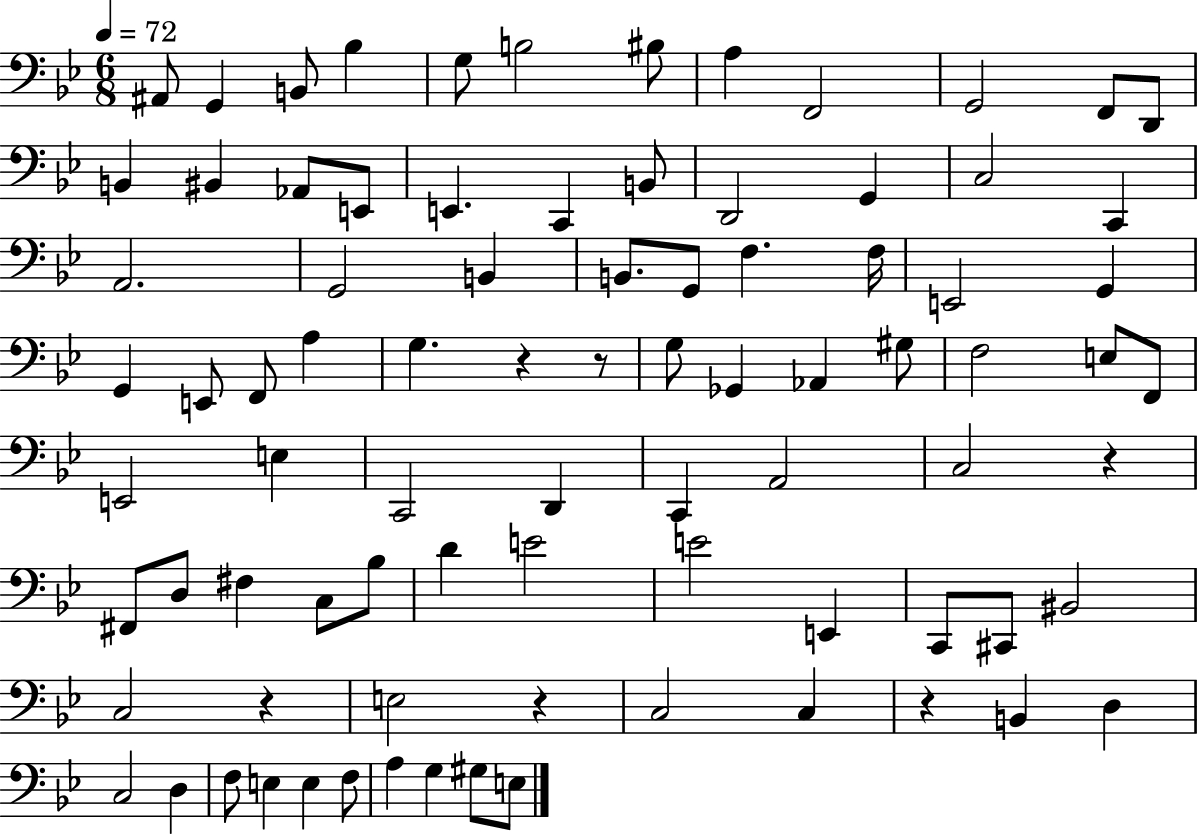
A#2/e G2/q B2/e Bb3/q G3/e B3/h B#3/e A3/q F2/h G2/h F2/e D2/e B2/q B#2/q Ab2/e E2/e E2/q. C2/q B2/e D2/h G2/q C3/h C2/q A2/h. G2/h B2/q B2/e. G2/e F3/q. F3/s E2/h G2/q G2/q E2/e F2/e A3/q G3/q. R/q R/e G3/e Gb2/q Ab2/q G#3/e F3/h E3/e F2/e E2/h E3/q C2/h D2/q C2/q A2/h C3/h R/q F#2/e D3/e F#3/q C3/e Bb3/e D4/q E4/h E4/h E2/q C2/e C#2/e B#2/h C3/h R/q E3/h R/q C3/h C3/q R/q B2/q D3/q C3/h D3/q F3/e E3/q E3/q F3/e A3/q G3/q G#3/e E3/e